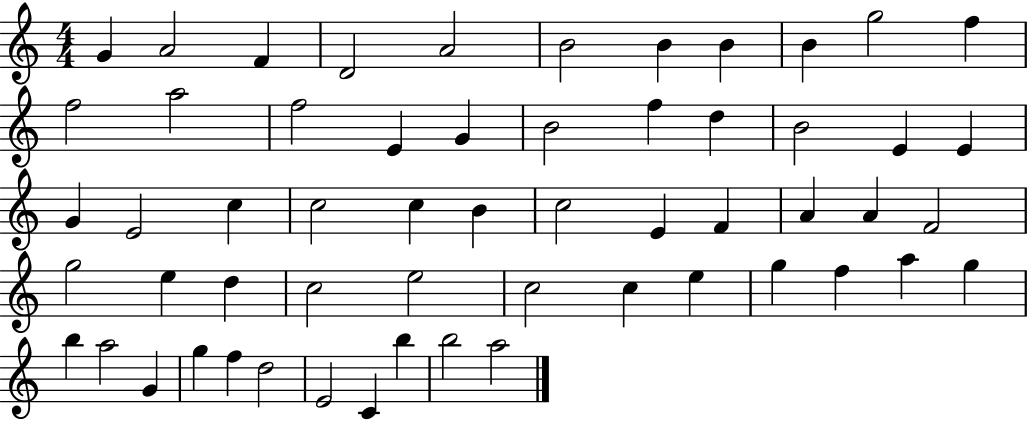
G4/q A4/h F4/q D4/h A4/h B4/h B4/q B4/q B4/q G5/h F5/q F5/h A5/h F5/h E4/q G4/q B4/h F5/q D5/q B4/h E4/q E4/q G4/q E4/h C5/q C5/h C5/q B4/q C5/h E4/q F4/q A4/q A4/q F4/h G5/h E5/q D5/q C5/h E5/h C5/h C5/q E5/q G5/q F5/q A5/q G5/q B5/q A5/h G4/q G5/q F5/q D5/h E4/h C4/q B5/q B5/h A5/h